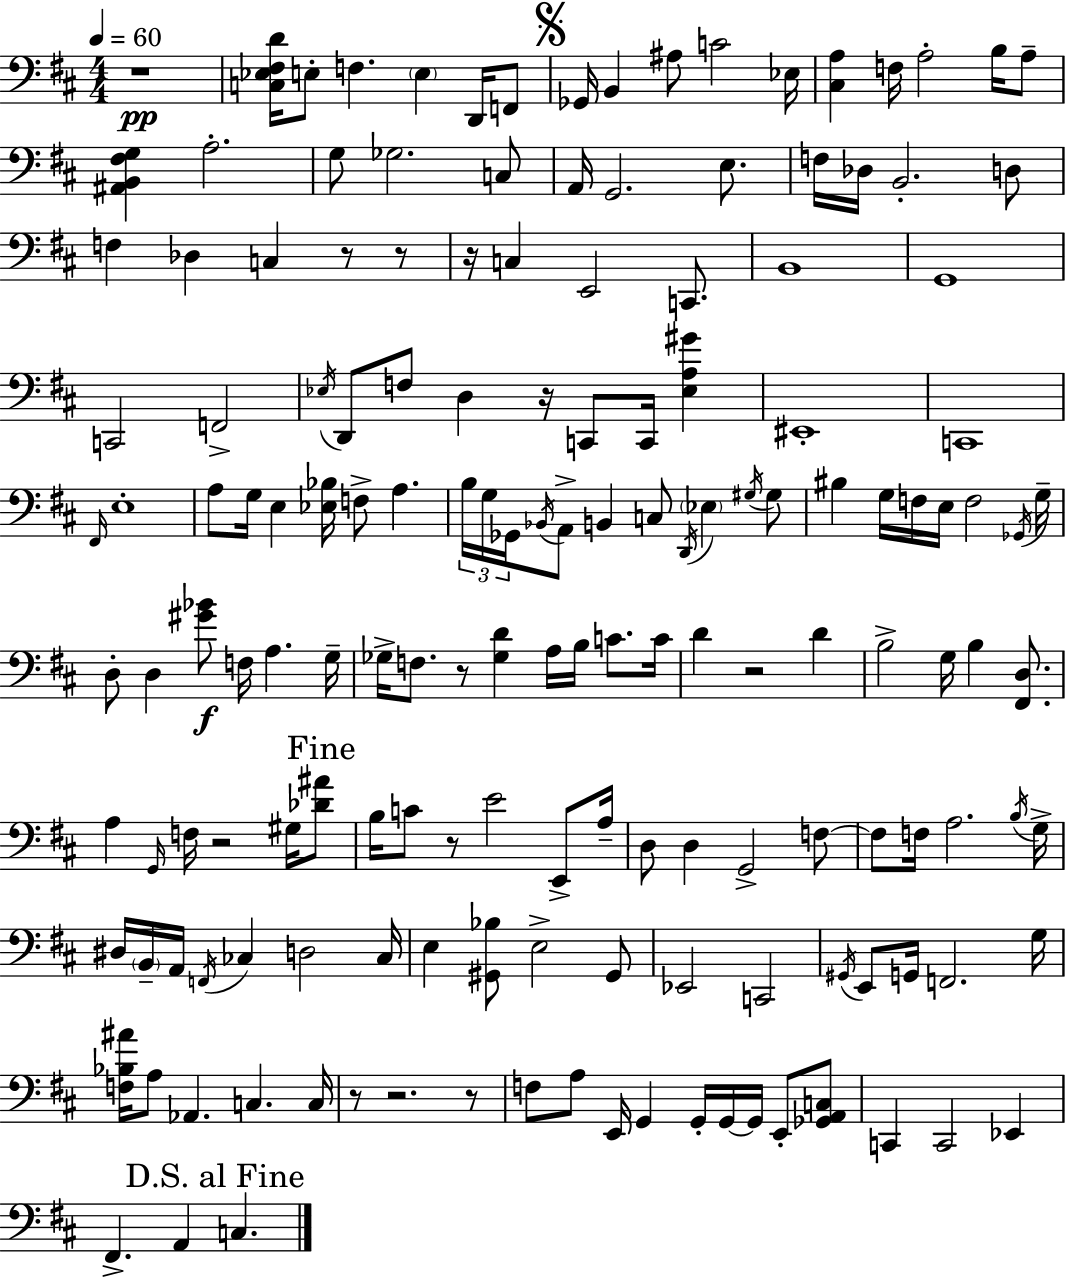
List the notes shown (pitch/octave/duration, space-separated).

R/w [C3,Eb3,F#3,D4]/s E3/e F3/q. E3/q D2/s F2/e Gb2/s B2/q A#3/e C4/h Eb3/s [C#3,A3]/q F3/s A3/h B3/s A3/e [A#2,B2,F#3,G3]/q A3/h. G3/e Gb3/h. C3/e A2/s G2/h. E3/e. F3/s Db3/s B2/h. D3/e F3/q Db3/q C3/q R/e R/e R/s C3/q E2/h C2/e. B2/w G2/w C2/h F2/h {Eb3/s} D2/e F3/e D3/q R/s C2/e C2/s [Eb3,A3,G#4]/q E#2/w C2/w {F#2/s} E3/w A3/e G3/s E3/q [Eb3,Bb3]/s F3/e A3/q. 3(B3/s G3/s Gb2/s) {Bb2/s} A2/e B2/q C3/e {D2/s} Eb3/q {G#3/s} G#3/e B#3/q G3/s F3/s E3/s F3/h {Gb2/s} G3/s D3/e D3/q [G#4,Bb4]/e F3/s A3/q. G3/s Gb3/s F3/e. R/e [Gb3,D4]/q A3/s B3/s C4/e. C4/s D4/q R/h D4/q B3/h G3/s B3/q [F#2,D3]/e. A3/q {G2/s} F3/s R/h G#3/s [Db4,A#4]/e B3/s C4/e R/e E4/h E2/e A3/s D3/e D3/q G2/h F3/e F3/e F3/s A3/h. {B3/s} G3/s D#3/s B2/s A2/s {F2/s} Cb3/q D3/h Cb3/s E3/q [G#2,Bb3]/e E3/h G#2/e Eb2/h C2/h {G#2/s} E2/e G2/s F2/h. G3/s [F3,Bb3,A#4]/s A3/e Ab2/q. C3/q. C3/s R/e R/h. R/e F3/e A3/e E2/s G2/q G2/s G2/s G2/s E2/e [Gb2,A2,C3]/e C2/q C2/h Eb2/q F#2/q. A2/q C3/q.